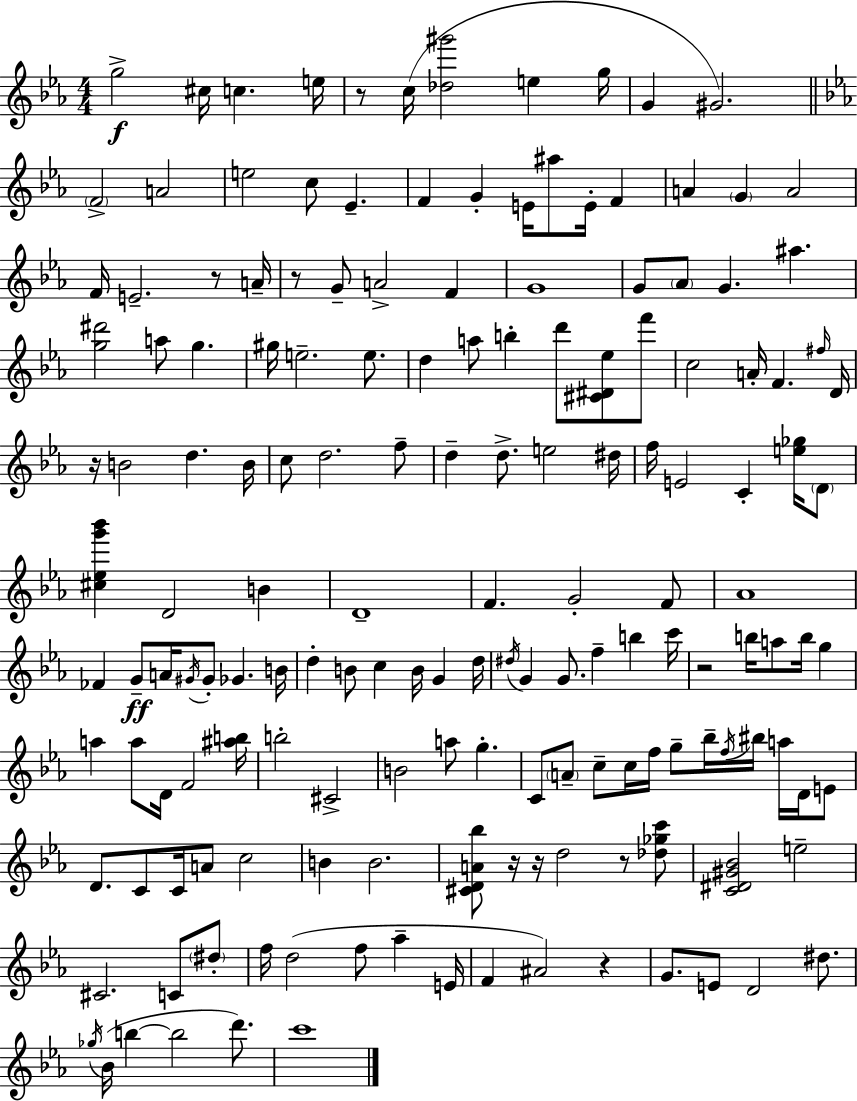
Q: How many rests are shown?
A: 9